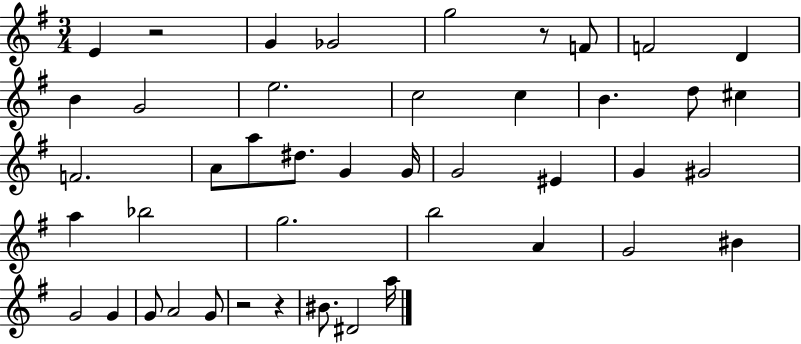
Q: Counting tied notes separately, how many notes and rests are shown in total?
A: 44